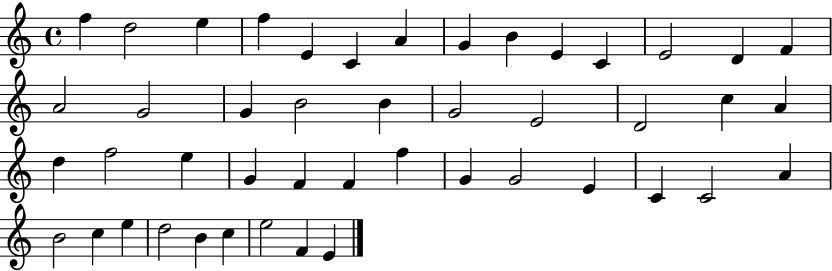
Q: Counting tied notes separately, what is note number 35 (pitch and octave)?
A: C4